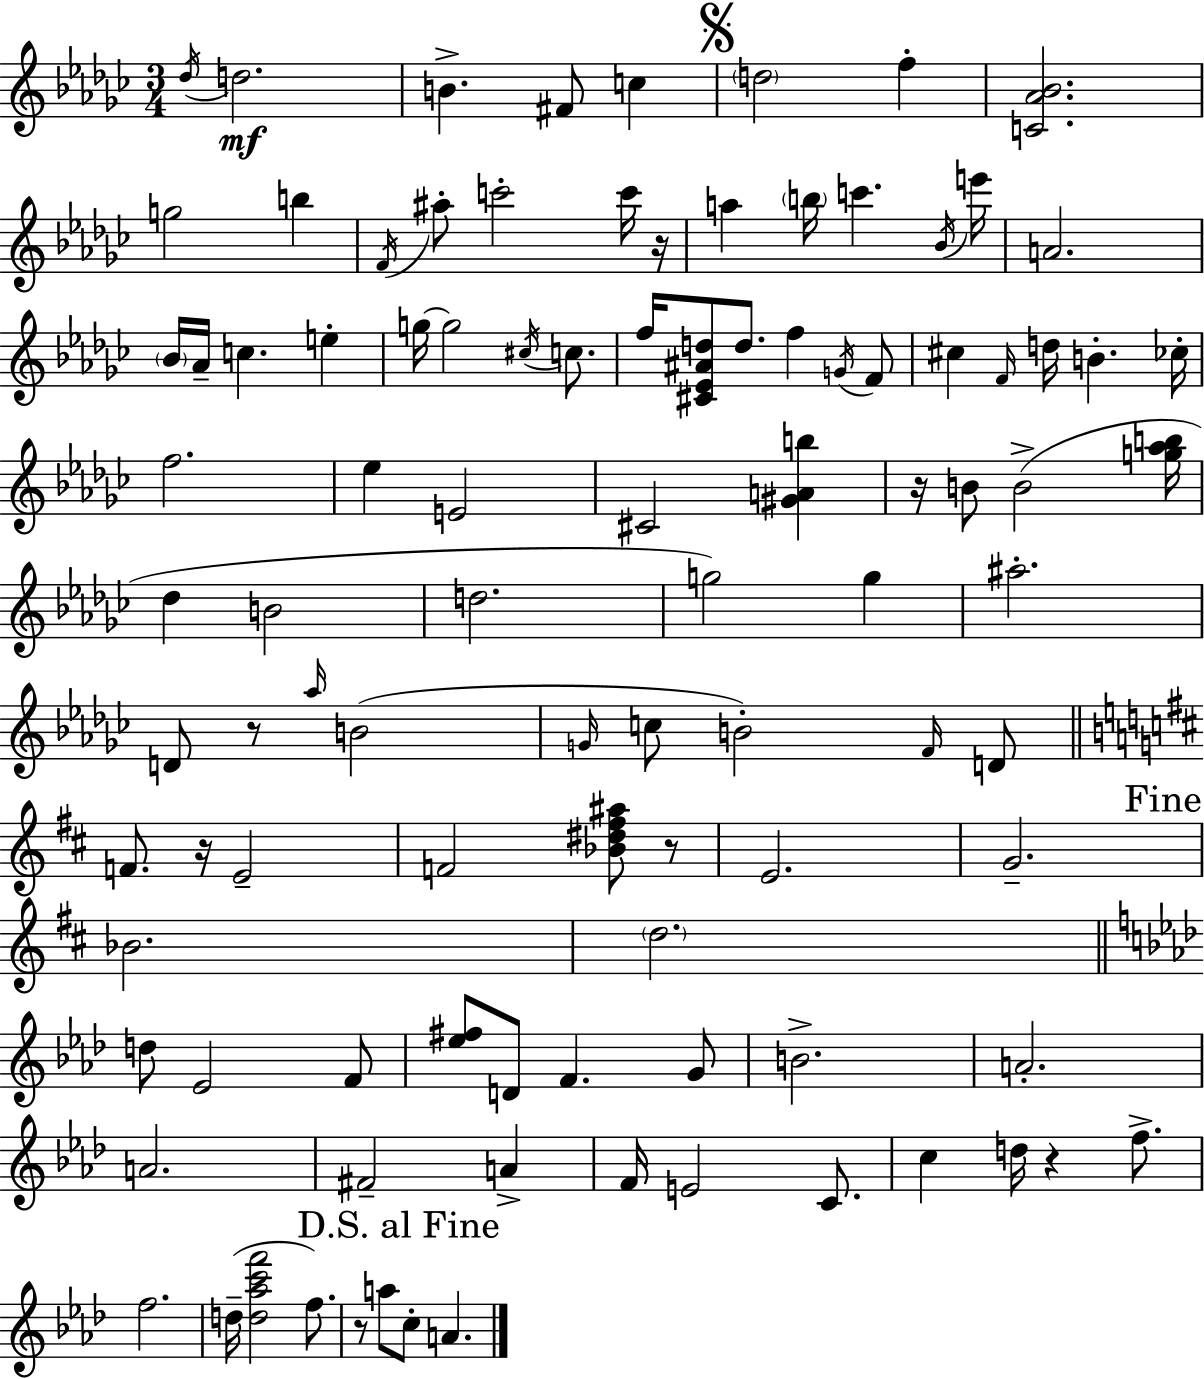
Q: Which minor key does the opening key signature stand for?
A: Eb minor